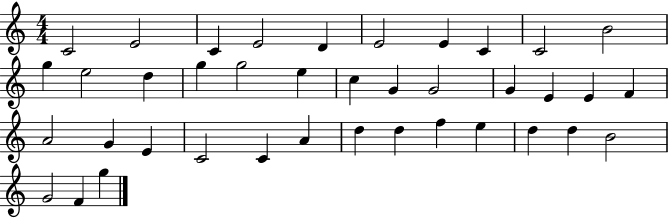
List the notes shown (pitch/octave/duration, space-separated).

C4/h E4/h C4/q E4/h D4/q E4/h E4/q C4/q C4/h B4/h G5/q E5/h D5/q G5/q G5/h E5/q C5/q G4/q G4/h G4/q E4/q E4/q F4/q A4/h G4/q E4/q C4/h C4/q A4/q D5/q D5/q F5/q E5/q D5/q D5/q B4/h G4/h F4/q G5/q